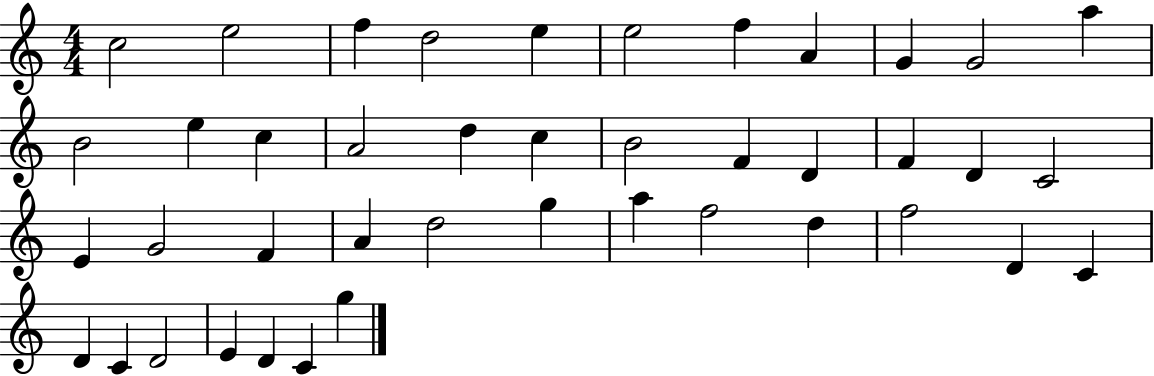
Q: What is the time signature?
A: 4/4